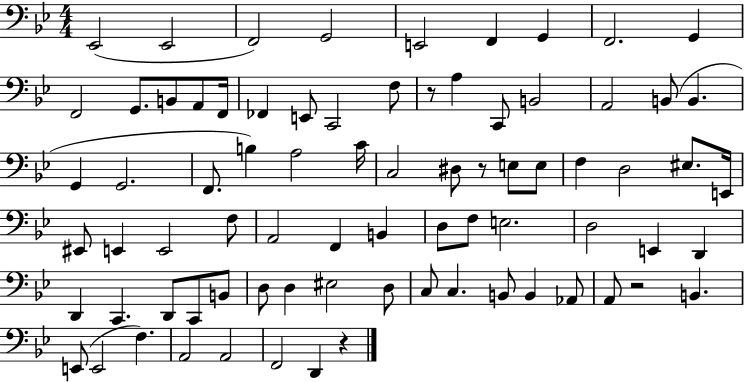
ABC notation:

X:1
T:
M:4/4
L:1/8
K:Bb clef=bass
(E,,4 E,,4 | F,,4) G,,4 | =E,,4 F,,2 G,,2 | F,,6 G,,2 |
F,,4 G,,3/2 =B,, A,, F,,/2 | _F,,2 =E,, C,,4 =F, | z A,2 C,, =B,,4 | A,,4 (=B,, =B,,3 |
G,,2 G,,6 | F,,3/2 =B,2) A,4 C/2 | C,4 ^D, z =E, =E, | F,2 D,4 ^E,3/2 =E,,/2 |
^E,, =E,,2 =E,,4 F, | A,,4 F,,2 =B,,2 | D, F, =E,6 | D,4 =E,,2 D,,2 |
D,,2 C,,3 D,, C,, =B,, | D, D,2 ^E,4 D, | C, C,3 =B,, =B,,2 _A,, | A,, z4 =B,,3 |
(=E,, =E,,4 F,3) | A,,4 A,,4 | F,,4 D,,2 z2 |]